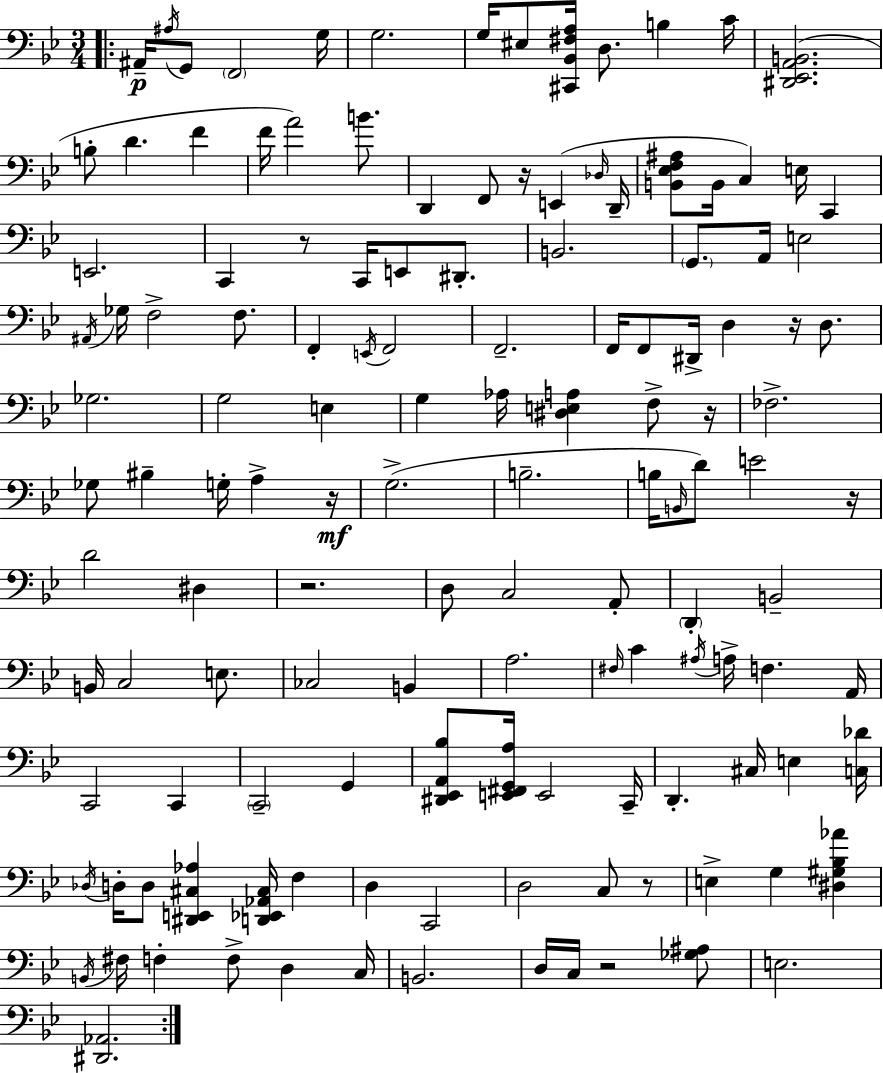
A#2/s {A#3/s} G2/e F2/h G3/s G3/h. G3/s E#3/e [C#2,Bb2,F#3,A3]/s D3/e. B3/q C4/s [D#2,Eb2,A2,B2]/h. B3/e D4/q. F4/q F4/s A4/h B4/e. D2/q F2/e R/s E2/q {Db3/s} D2/s [B2,Eb3,F3,A#3]/e B2/s C3/q E3/s C2/q E2/h. C2/q R/e C2/s E2/e D#2/e. B2/h. G2/e. A2/s E3/h {A#2/s} Gb3/s F3/h F3/e. F2/q {E2/s} F2/h F2/h. F2/s F2/e D#2/s D3/q R/s D3/e. Gb3/h. G3/h E3/q G3/q Ab3/s [D#3,E3,A3]/q F3/e R/s Fb3/h. Gb3/e B#3/q G3/s A3/q R/s G3/h. B3/h. B3/s {B2/s} D4/e E4/h R/s D4/h D#3/q R/h. D3/e C3/h A2/e D2/q B2/h B2/s C3/h E3/e. Cb3/h B2/q A3/h. {F#3/s} C4/q {A#3/s} A3/s F3/q. A2/s C2/h C2/q C2/h G2/q [D#2,Eb2,A2,Bb3]/e [E2,F#2,G2,A3]/s E2/h C2/s D2/q. C#3/s E3/q [C3,Db4]/s {Db3/s} D3/s D3/e [D#2,E2,C#3,Ab3]/q [D2,Eb2,Ab2,C#3]/s F3/q D3/q C2/h D3/h C3/e R/e E3/q G3/q [D#3,G#3,Bb3,Ab4]/q {B2/s} F#3/s F3/q F3/e D3/q C3/s B2/h. D3/s C3/s R/h [Gb3,A#3]/e E3/h. [D#2,Ab2]/h.